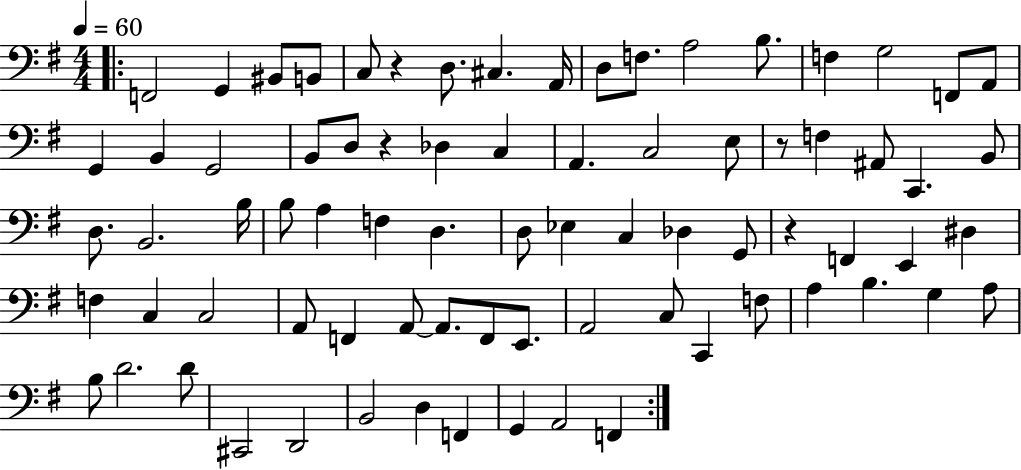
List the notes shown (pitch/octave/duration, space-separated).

F2/h G2/q B#2/e B2/e C3/e R/q D3/e. C#3/q. A2/s D3/e F3/e. A3/h B3/e. F3/q G3/h F2/e A2/e G2/q B2/q G2/h B2/e D3/e R/q Db3/q C3/q A2/q. C3/h E3/e R/e F3/q A#2/e C2/q. B2/e D3/e. B2/h. B3/s B3/e A3/q F3/q D3/q. D3/e Eb3/q C3/q Db3/q G2/e R/q F2/q E2/q D#3/q F3/q C3/q C3/h A2/e F2/q A2/e A2/e. F2/e E2/e. A2/h C3/e C2/q F3/e A3/q B3/q. G3/q A3/e B3/e D4/h. D4/e C#2/h D2/h B2/h D3/q F2/q G2/q A2/h F2/q